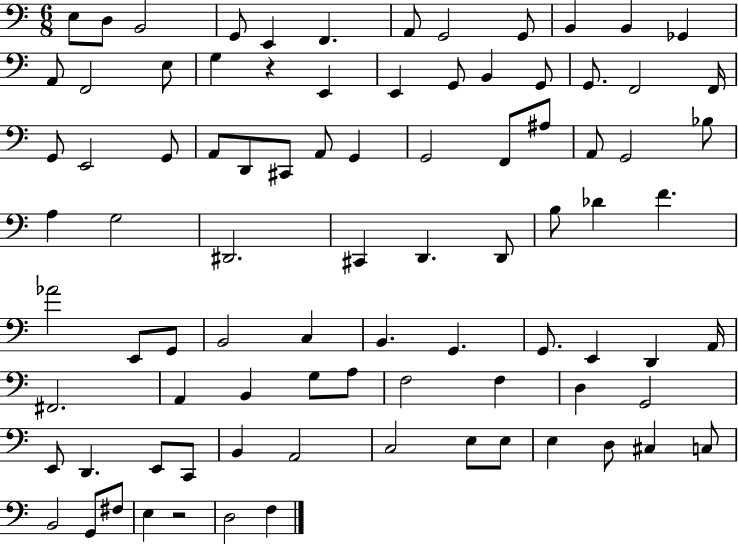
E3/e D3/e B2/h G2/e E2/q F2/q. A2/e G2/h G2/e B2/q B2/q Gb2/q A2/e F2/h E3/e G3/q R/q E2/q E2/q G2/e B2/q G2/e G2/e. F2/h F2/s G2/e E2/h G2/e A2/e D2/e C#2/e A2/e G2/q G2/h F2/e A#3/e A2/e G2/h Bb3/e A3/q G3/h D#2/h. C#2/q D2/q. D2/e B3/e Db4/q F4/q. Ab4/h E2/e G2/e B2/h C3/q B2/q. G2/q. G2/e. E2/q D2/q A2/s F#2/h. A2/q B2/q G3/e A3/e F3/h F3/q D3/q G2/h E2/e D2/q. E2/e C2/e B2/q A2/h C3/h E3/e E3/e E3/q D3/e C#3/q C3/e B2/h G2/e F#3/e E3/q R/h D3/h F3/q